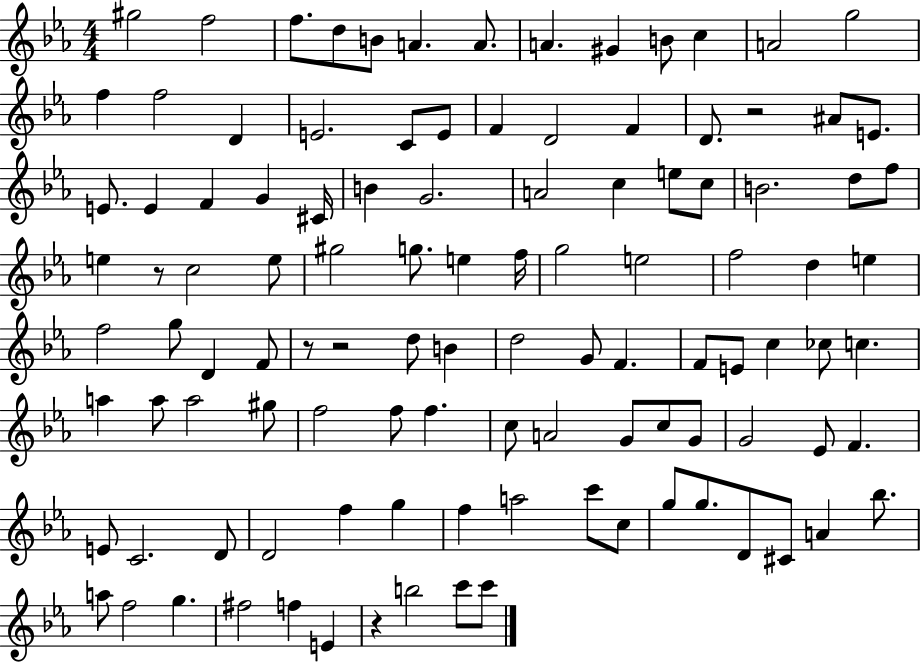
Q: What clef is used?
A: treble